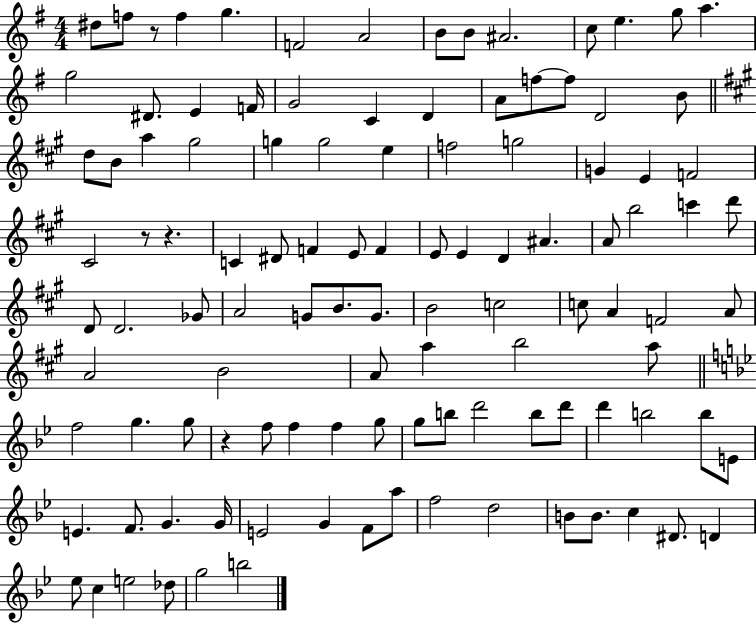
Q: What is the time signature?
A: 4/4